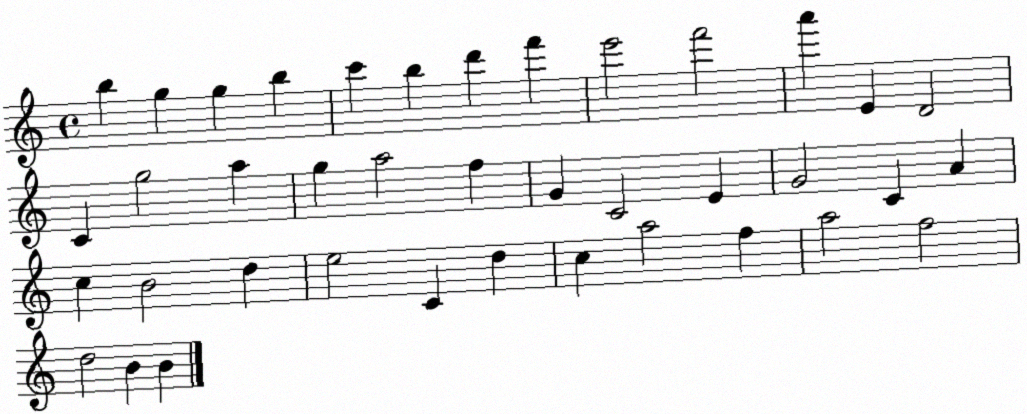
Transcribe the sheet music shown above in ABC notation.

X:1
T:
M:C
L:1/8
K:C
b2 g2 g2 b2 | c'2 b2 d'2 f'2 | e'4 f'4 | a'2 E2 D4 |
C2 g4 a2 | g2 a4 f2 | G2 C4 E2 | G4 C2 A2 |
c2 B4 d2 | e4 C2 d2 | c2 a4 f2 | a4 f4 |
d4 B2 B2 |]